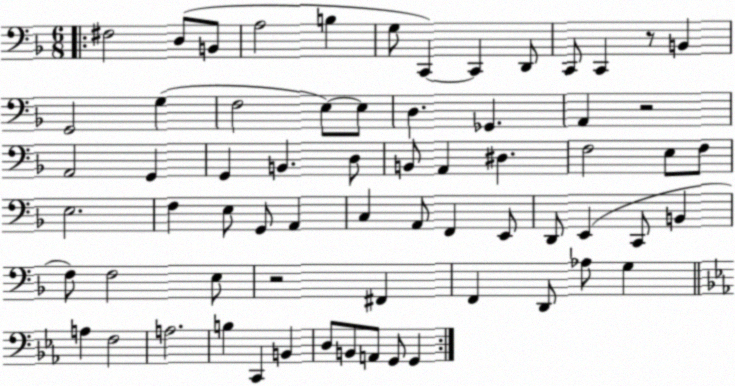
X:1
T:
M:6/8
L:1/8
K:F clef=bass
|: ^F,4 (D, =B,, | A,4 =B,2 | G, C,,2-) C,,2 D,, | C,, C,,2 z =B,,2 |
G,,4 (G,2 | F,4 E,-) E, | D,3 _G,,3 | A,,2 z4 |
A,,4 G,,2 | G,,2 =B,,3 D, | =B,, A,,2 ^D,3 | F,4 E, F, |
E,6 | F,2 E, G,, A,,2 | C,2 A,, F,,2 E,, | D,, (E,,2 C,, =B,,2 |
F,) F,4 E, | z4 ^F,,2 | F,,2 D,, _A, G,2 ||
K:Eb clef=bass
=A,2 F,4 | =A,6 | =B,2 C,,2 =B,,2 | D, =B,, =A,, G,, G,,2 :|